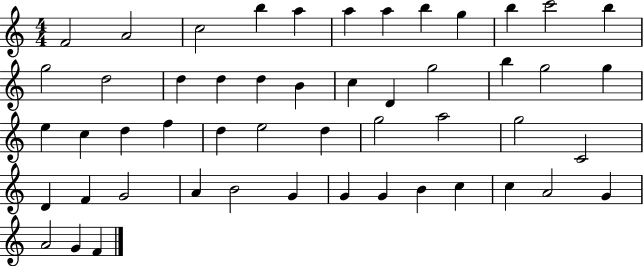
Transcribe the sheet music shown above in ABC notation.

X:1
T:
M:4/4
L:1/8
K:C
F4 A4 | c4 b2 a2 | a2 a2 b2 g2 | b2 c'4 b2 |
g4 d4 | d2 d2 d2 B2 | c2 D2 g4 | b2 g4 g2 |
e2 c2 d2 f2 | d2 e4 d2 | g4 a4 | g4 C4 |
D2 F2 G4 | A2 B4 G2 | G2 G2 B2 c2 | c2 A4 G2 |
A4 G2 F2 |]